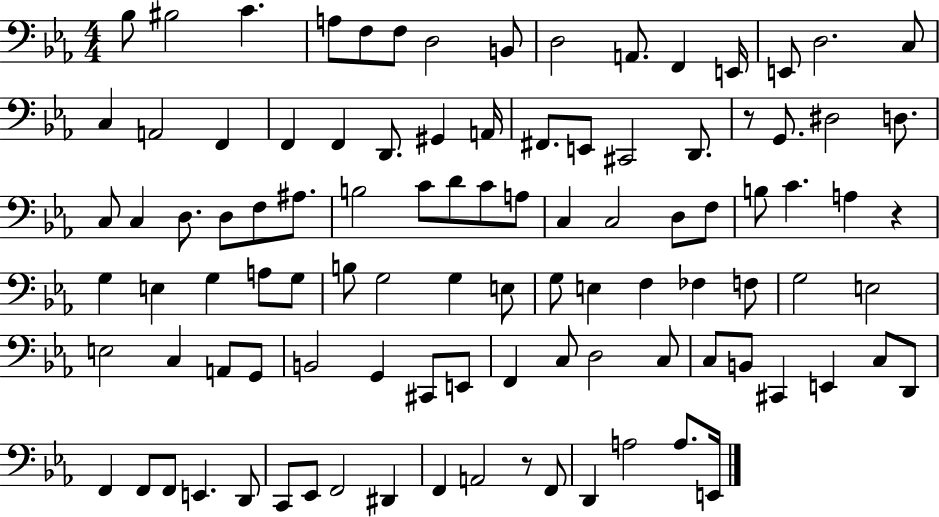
Bb3/e B#3/h C4/q. A3/e F3/e F3/e D3/h B2/e D3/h A2/e. F2/q E2/s E2/e D3/h. C3/e C3/q A2/h F2/q F2/q F2/q D2/e. G#2/q A2/s F#2/e. E2/e C#2/h D2/e. R/e G2/e. D#3/h D3/e. C3/e C3/q D3/e. D3/e F3/e A#3/e. B3/h C4/e D4/e C4/e A3/e C3/q C3/h D3/e F3/e B3/e C4/q. A3/q R/q G3/q E3/q G3/q A3/e G3/e B3/e G3/h G3/q E3/e G3/e E3/q F3/q Fb3/q F3/e G3/h E3/h E3/h C3/q A2/e G2/e B2/h G2/q C#2/e E2/e F2/q C3/e D3/h C3/e C3/e B2/e C#2/q E2/q C3/e D2/e F2/q F2/e F2/e E2/q. D2/e C2/e Eb2/e F2/h D#2/q F2/q A2/h R/e F2/e D2/q A3/h A3/e. E2/s